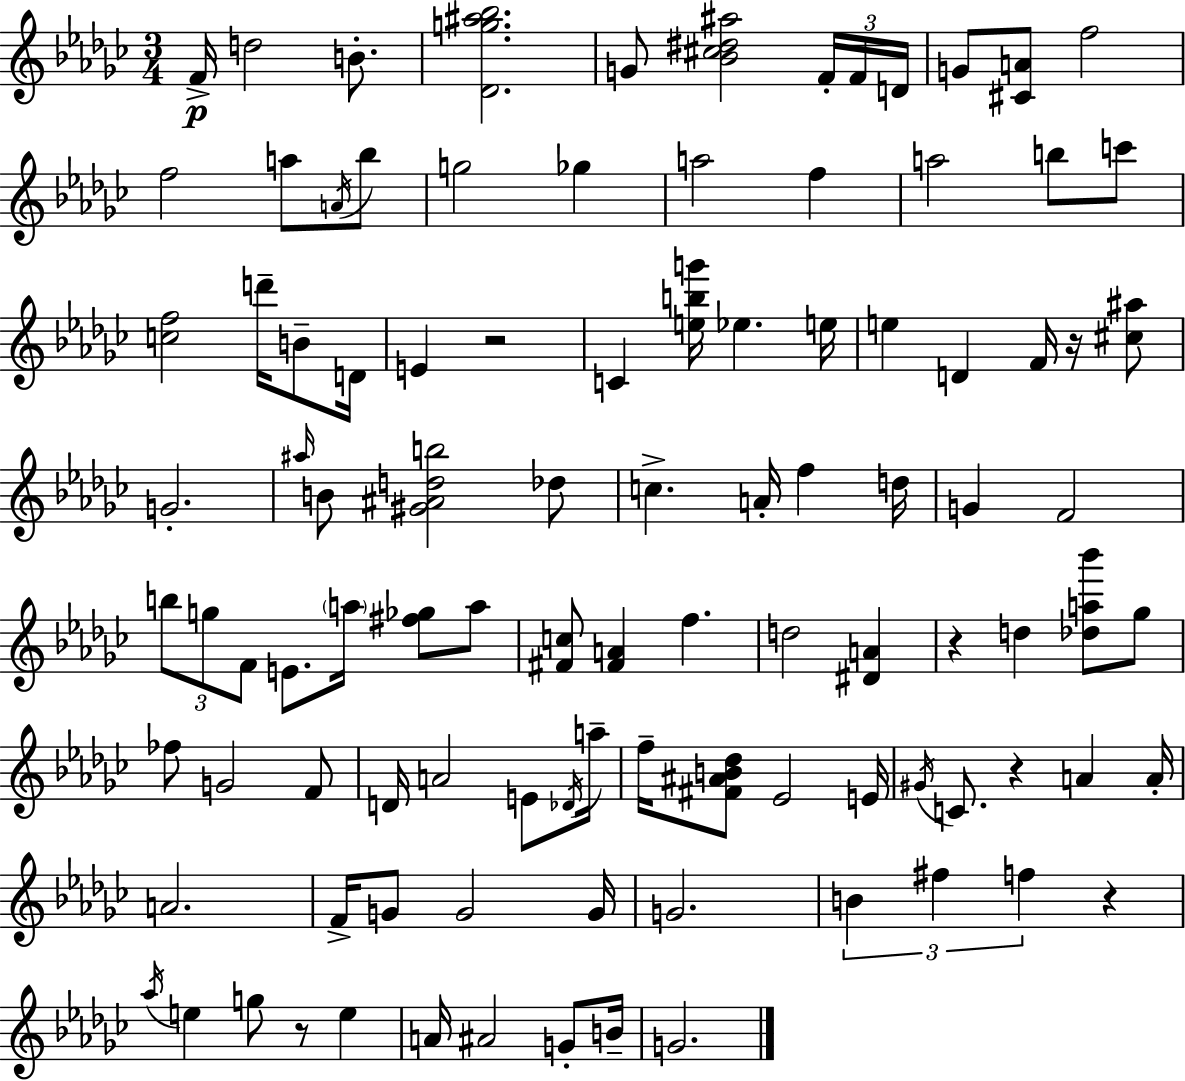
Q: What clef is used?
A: treble